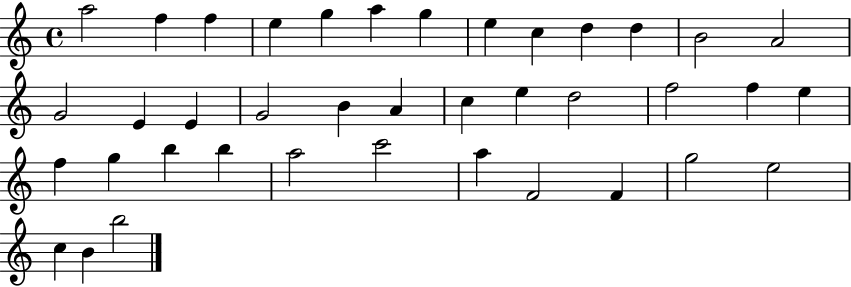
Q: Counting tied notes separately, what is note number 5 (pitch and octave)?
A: G5